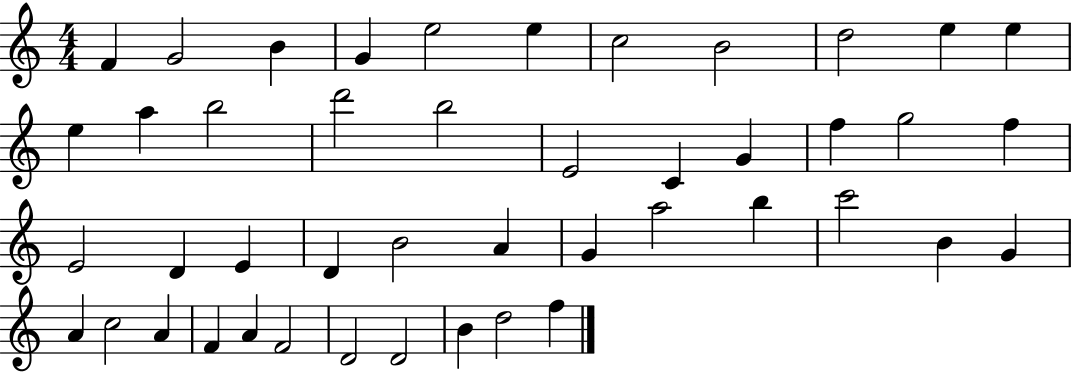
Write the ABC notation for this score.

X:1
T:
M:4/4
L:1/8
K:C
F2 G4 B2 | G2 e4 e2 | c4 B4 | d4 e2 e2 |
e2 a2 b4 | d'4 b4 | E4 C2 G2 | f2 g4 f2 |
E4 D2 E2 | D2 B4 A2 | G2 a4 b2 | c'4 B2 G2 |
A2 c4 A2 | F2 A2 F4 | D4 D4 | B2 d4 f2 |]